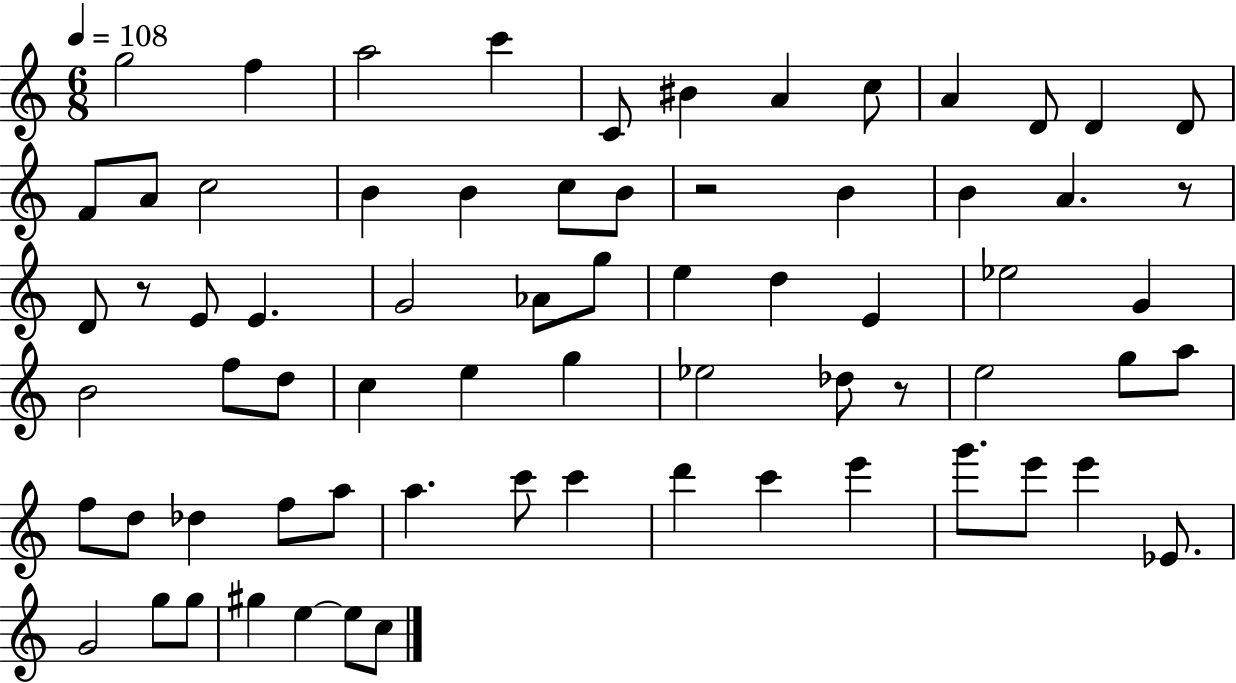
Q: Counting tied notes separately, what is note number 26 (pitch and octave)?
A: G4